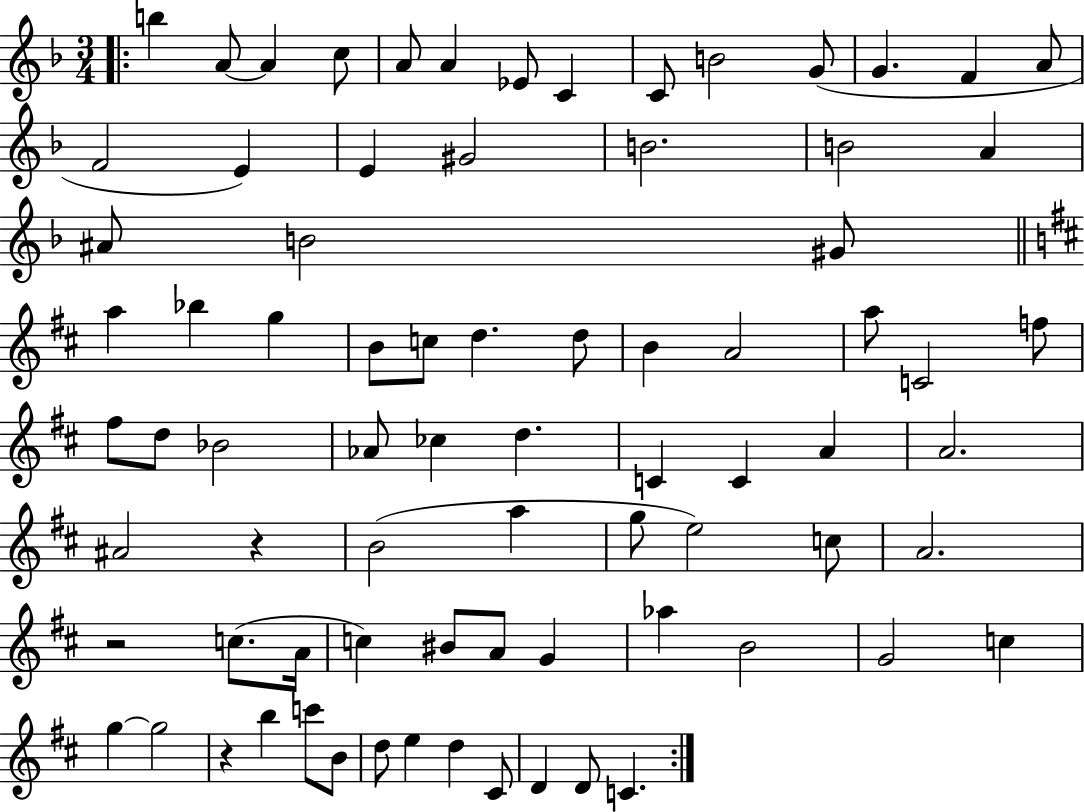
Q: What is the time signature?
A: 3/4